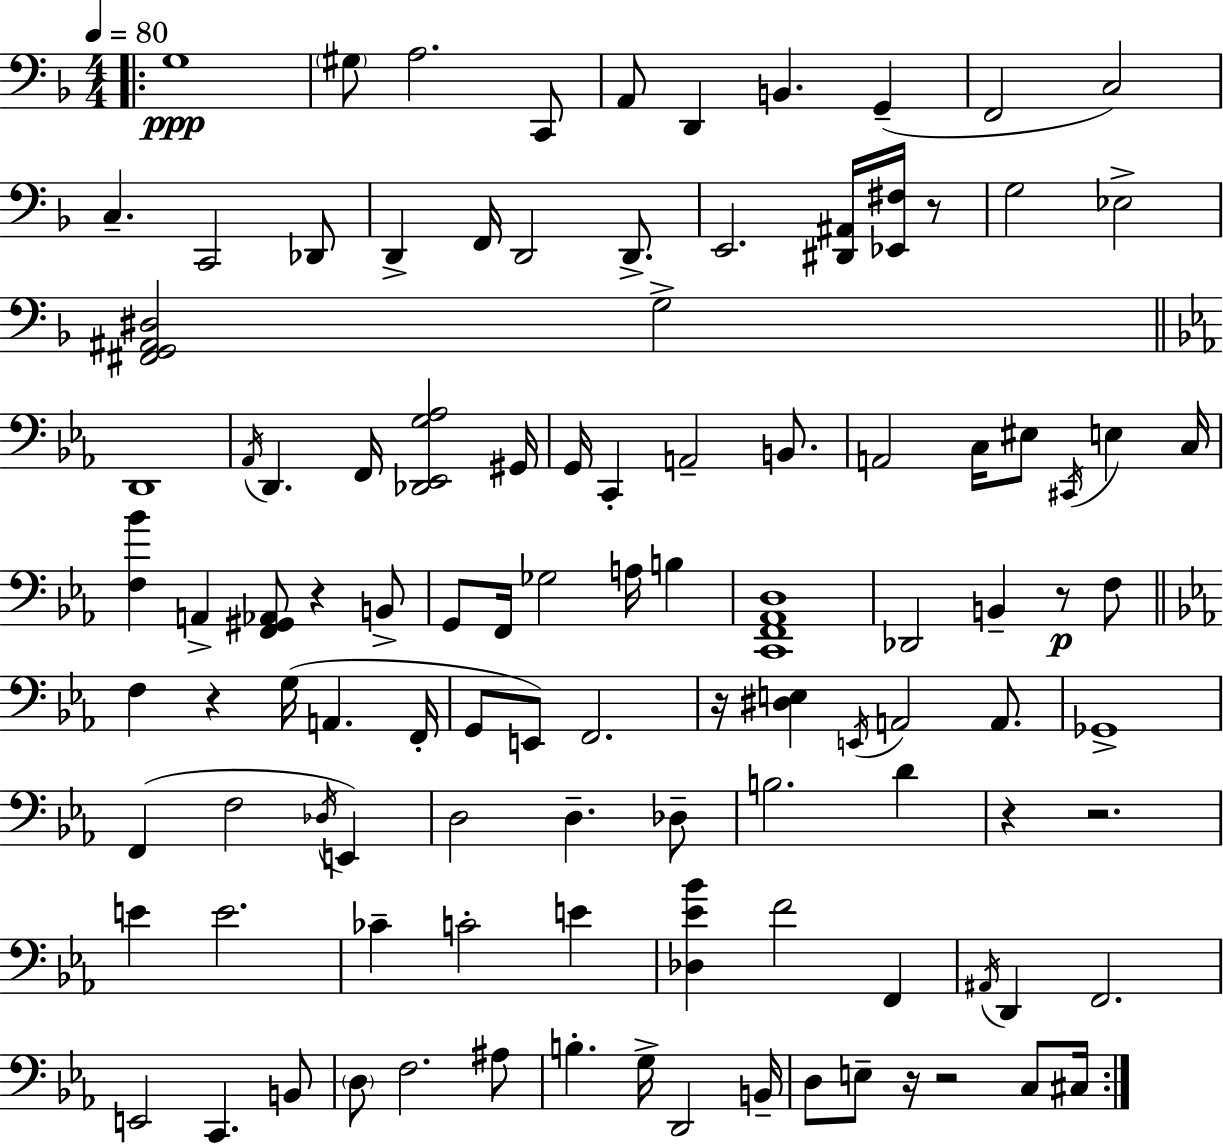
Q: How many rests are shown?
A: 9